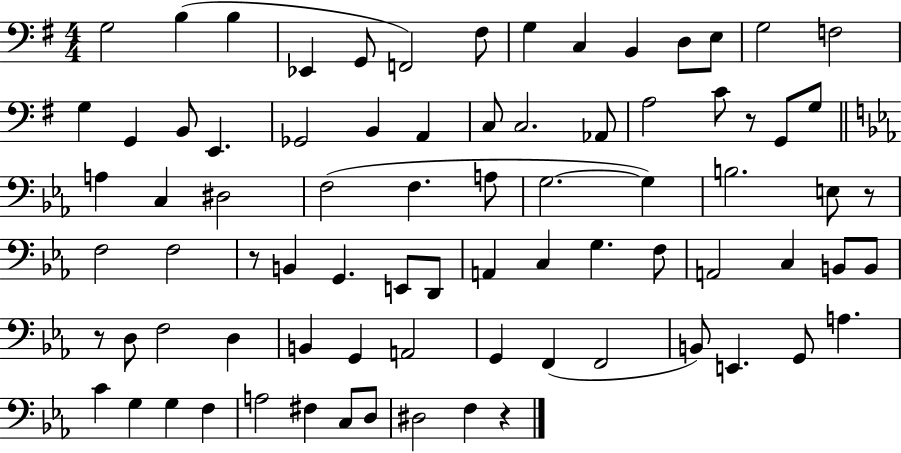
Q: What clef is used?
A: bass